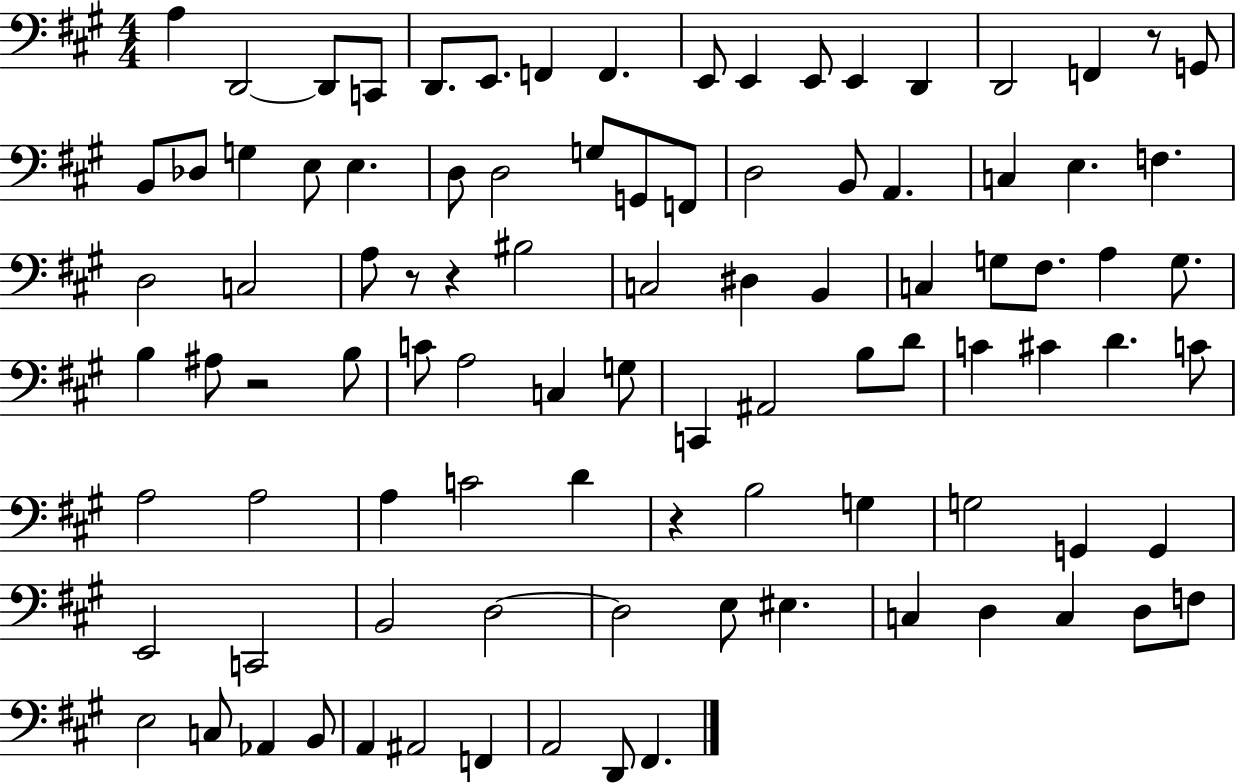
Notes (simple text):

A3/q D2/h D2/e C2/e D2/e. E2/e. F2/q F2/q. E2/e E2/q E2/e E2/q D2/q D2/h F2/q R/e G2/e B2/e Db3/e G3/q E3/e E3/q. D3/e D3/h G3/e G2/e F2/e D3/h B2/e A2/q. C3/q E3/q. F3/q. D3/h C3/h A3/e R/e R/q B#3/h C3/h D#3/q B2/q C3/q G3/e F#3/e. A3/q G3/e. B3/q A#3/e R/h B3/e C4/e A3/h C3/q G3/e C2/q A#2/h B3/e D4/e C4/q C#4/q D4/q. C4/e A3/h A3/h A3/q C4/h D4/q R/q B3/h G3/q G3/h G2/q G2/q E2/h C2/h B2/h D3/h D3/h E3/e E#3/q. C3/q D3/q C3/q D3/e F3/e E3/h C3/e Ab2/q B2/e A2/q A#2/h F2/q A2/h D2/e F#2/q.